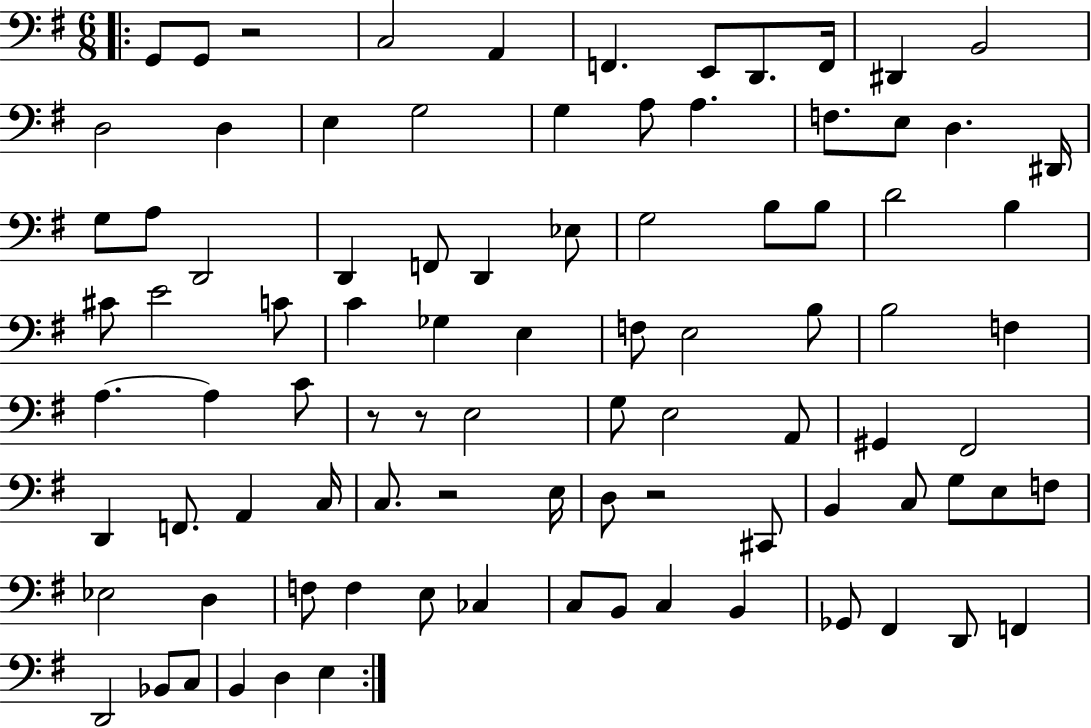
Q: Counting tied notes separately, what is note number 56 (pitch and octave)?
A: A2